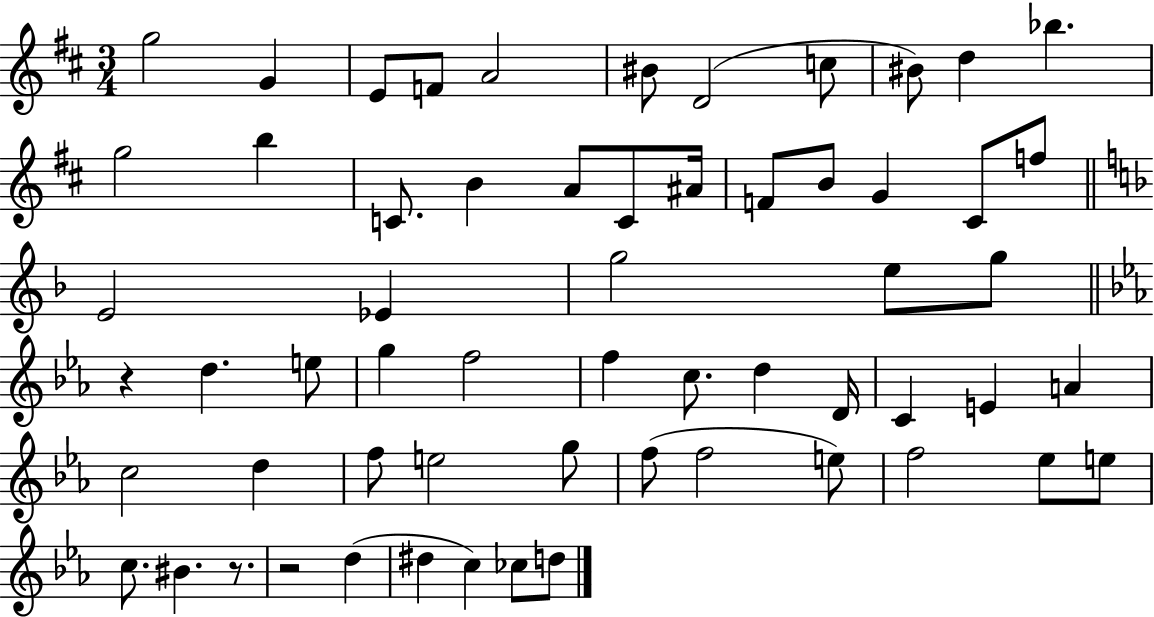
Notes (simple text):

G5/h G4/q E4/e F4/e A4/h B#4/e D4/h C5/e B#4/e D5/q Bb5/q. G5/h B5/q C4/e. B4/q A4/e C4/e A#4/s F4/e B4/e G4/q C#4/e F5/e E4/h Eb4/q G5/h E5/e G5/e R/q D5/q. E5/e G5/q F5/h F5/q C5/e. D5/q D4/s C4/q E4/q A4/q C5/h D5/q F5/e E5/h G5/e F5/e F5/h E5/e F5/h Eb5/e E5/e C5/e. B#4/q. R/e. R/h D5/q D#5/q C5/q Cb5/e D5/e